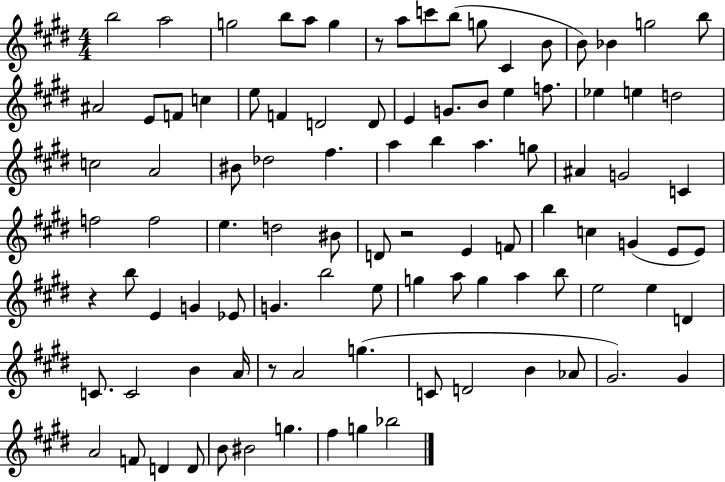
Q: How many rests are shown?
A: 4